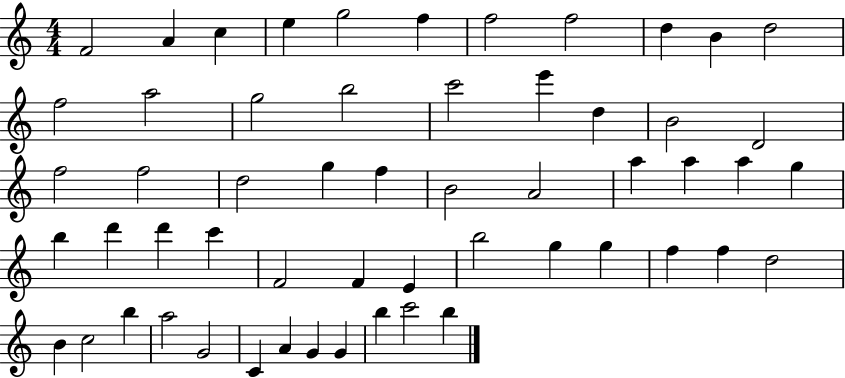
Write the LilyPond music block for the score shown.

{
  \clef treble
  \numericTimeSignature
  \time 4/4
  \key c \major
  f'2 a'4 c''4 | e''4 g''2 f''4 | f''2 f''2 | d''4 b'4 d''2 | \break f''2 a''2 | g''2 b''2 | c'''2 e'''4 d''4 | b'2 d'2 | \break f''2 f''2 | d''2 g''4 f''4 | b'2 a'2 | a''4 a''4 a''4 g''4 | \break b''4 d'''4 d'''4 c'''4 | f'2 f'4 e'4 | b''2 g''4 g''4 | f''4 f''4 d''2 | \break b'4 c''2 b''4 | a''2 g'2 | c'4 a'4 g'4 g'4 | b''4 c'''2 b''4 | \break \bar "|."
}